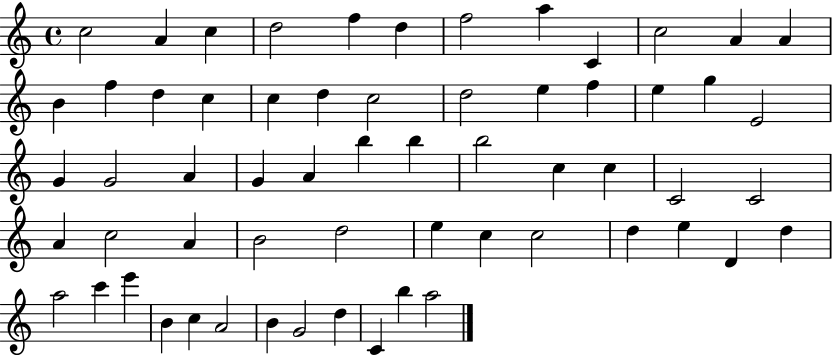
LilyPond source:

{
  \clef treble
  \time 4/4
  \defaultTimeSignature
  \key c \major
  c''2 a'4 c''4 | d''2 f''4 d''4 | f''2 a''4 c'4 | c''2 a'4 a'4 | \break b'4 f''4 d''4 c''4 | c''4 d''4 c''2 | d''2 e''4 f''4 | e''4 g''4 e'2 | \break g'4 g'2 a'4 | g'4 a'4 b''4 b''4 | b''2 c''4 c''4 | c'2 c'2 | \break a'4 c''2 a'4 | b'2 d''2 | e''4 c''4 c''2 | d''4 e''4 d'4 d''4 | \break a''2 c'''4 e'''4 | b'4 c''4 a'2 | b'4 g'2 d''4 | c'4 b''4 a''2 | \break \bar "|."
}